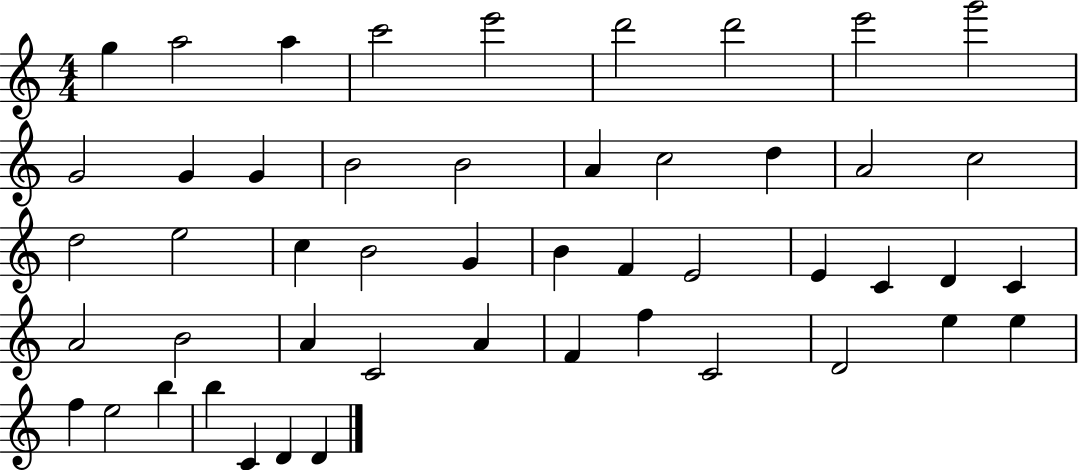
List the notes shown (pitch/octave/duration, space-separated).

G5/q A5/h A5/q C6/h E6/h D6/h D6/h E6/h G6/h G4/h G4/q G4/q B4/h B4/h A4/q C5/h D5/q A4/h C5/h D5/h E5/h C5/q B4/h G4/q B4/q F4/q E4/h E4/q C4/q D4/q C4/q A4/h B4/h A4/q C4/h A4/q F4/q F5/q C4/h D4/h E5/q E5/q F5/q E5/h B5/q B5/q C4/q D4/q D4/q